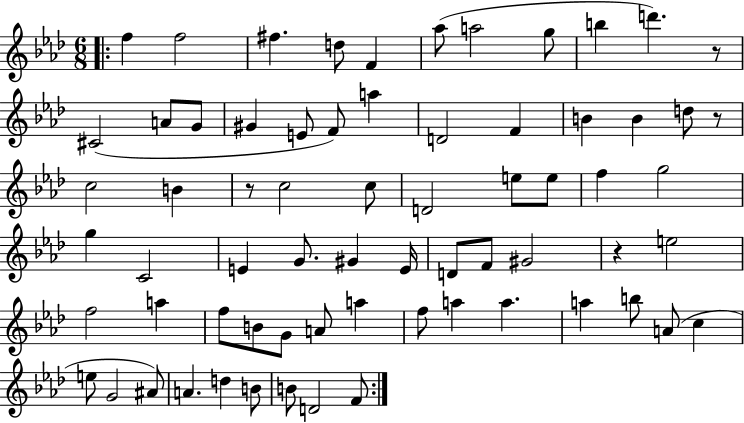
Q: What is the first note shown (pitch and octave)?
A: F5